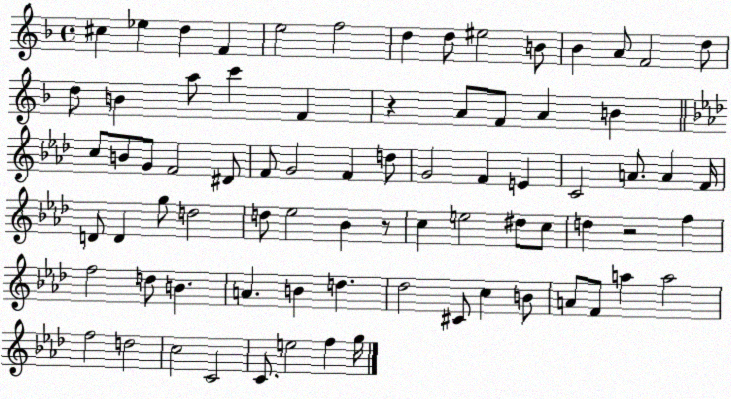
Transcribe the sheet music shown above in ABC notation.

X:1
T:
M:C
L:1/8
K:F
^c2 _e2 d2 F2 | e4 f4 | d2 d ^e4 =B | B2 A F4 d |
d =B2 a c'2 F2 | z2 A F A2 =B2 ||
K:Ab
c =B G F4 ^D | F G4 F2 =d | G4 F2 =E2 | C4 =A3/2 =A2 F/2 |
=D =D2 g =d4 | =d e4 B2 z | c2 =e4 ^d c | =d2 z4 f2 |
f4 =d =B3 | =A3 =B2 =d3 | d4 ^C =c2 =B | =A F =a2 =a4 |
f4 =d4 | c4 C4 | C3/2 =e4 f2 g/2 |]